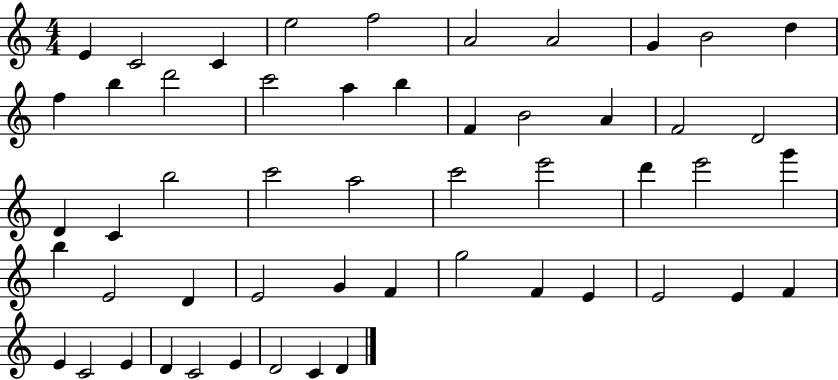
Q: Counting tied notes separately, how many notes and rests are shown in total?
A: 52